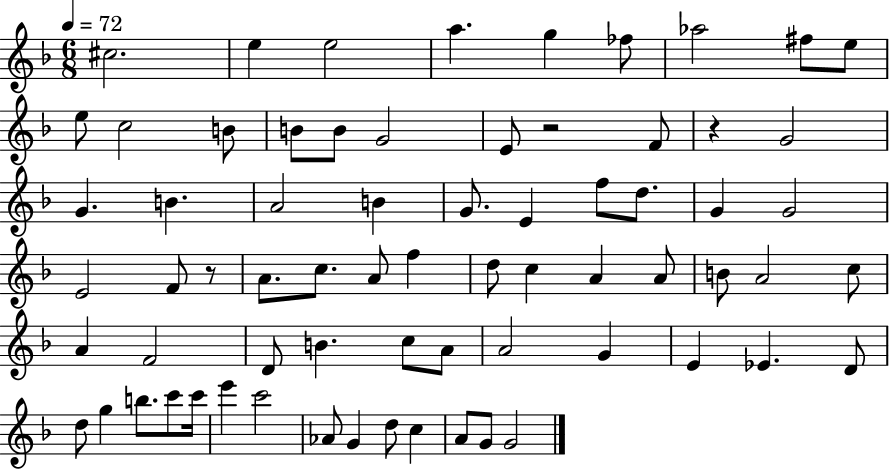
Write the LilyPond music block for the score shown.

{
  \clef treble
  \numericTimeSignature
  \time 6/8
  \key f \major
  \tempo 4 = 72
  cis''2. | e''4 e''2 | a''4. g''4 fes''8 | aes''2 fis''8 e''8 | \break e''8 c''2 b'8 | b'8 b'8 g'2 | e'8 r2 f'8 | r4 g'2 | \break g'4. b'4. | a'2 b'4 | g'8. e'4 f''8 d''8. | g'4 g'2 | \break e'2 f'8 r8 | a'8. c''8. a'8 f''4 | d''8 c''4 a'4 a'8 | b'8 a'2 c''8 | \break a'4 f'2 | d'8 b'4. c''8 a'8 | a'2 g'4 | e'4 ees'4. d'8 | \break d''8 g''4 b''8. c'''8 c'''16 | e'''4 c'''2 | aes'8 g'4 d''8 c''4 | a'8 g'8 g'2 | \break \bar "|."
}